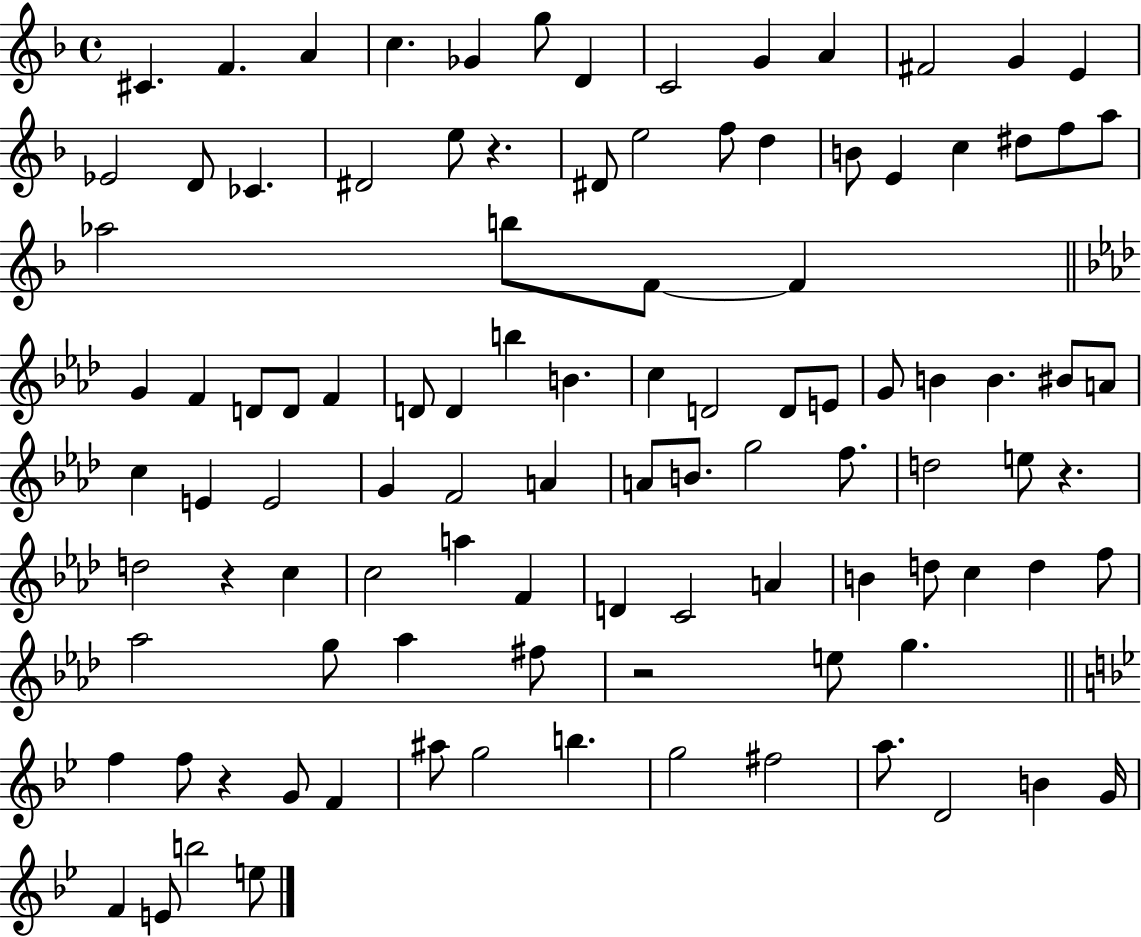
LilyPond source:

{
  \clef treble
  \time 4/4
  \defaultTimeSignature
  \key f \major
  cis'4. f'4. a'4 | c''4. ges'4 g''8 d'4 | c'2 g'4 a'4 | fis'2 g'4 e'4 | \break ees'2 d'8 ces'4. | dis'2 e''8 r4. | dis'8 e''2 f''8 d''4 | b'8 e'4 c''4 dis''8 f''8 a''8 | \break aes''2 b''8 f'8~ f'4 | \bar "||" \break \key f \minor g'4 f'4 d'8 d'8 f'4 | d'8 d'4 b''4 b'4. | c''4 d'2 d'8 e'8 | g'8 b'4 b'4. bis'8 a'8 | \break c''4 e'4 e'2 | g'4 f'2 a'4 | a'8 b'8. g''2 f''8. | d''2 e''8 r4. | \break d''2 r4 c''4 | c''2 a''4 f'4 | d'4 c'2 a'4 | b'4 d''8 c''4 d''4 f''8 | \break aes''2 g''8 aes''4 fis''8 | r2 e''8 g''4. | \bar "||" \break \key g \minor f''4 f''8 r4 g'8 f'4 | ais''8 g''2 b''4. | g''2 fis''2 | a''8. d'2 b'4 g'16 | \break f'4 e'8 b''2 e''8 | \bar "|."
}